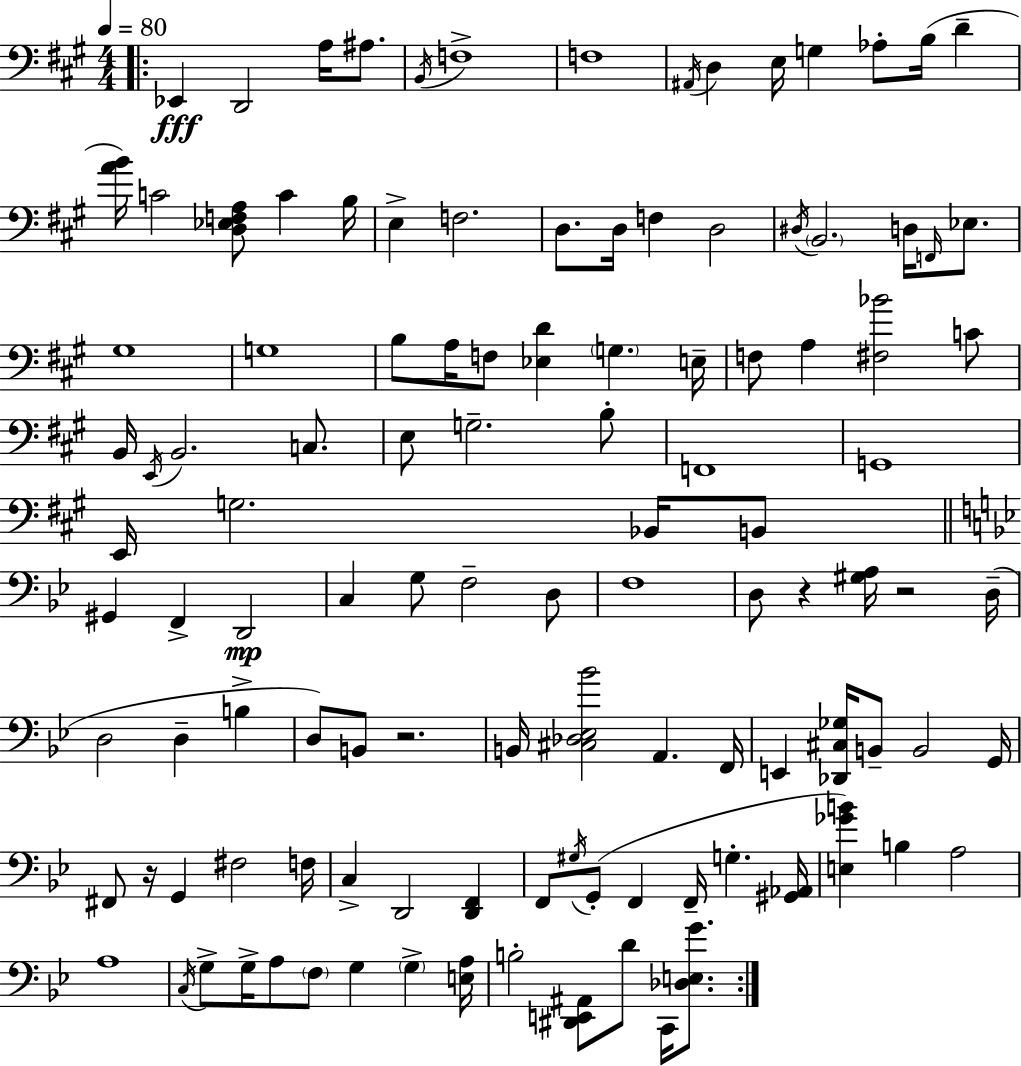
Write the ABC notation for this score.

X:1
T:
M:4/4
L:1/8
Q:1/4=80
K:A clef=bass
|: !fff!_E,,2 D,,4 A,/2 ^A,3/2 | {/B,,/2} !accent!=F,8 | =F,8 | {/^A,,/2} D,2 E,/2 =G,2 ._A, (B,/2 !tenuto!D2 |
[AB]/2) =C4 [D,_E,=F,A,] =C2 B,/2 | !accent!E,2 =F,6 | D,3/2 D,/2 =F,2 D,4 | {/^D,/2} B,,6 =D,/2 {=F,,/2} _E,3/2 |
G,8 | =G,8 | B, A,/2 =F, [_E,D]2 =G,3 !tenuto!=E,/2 | =F, A,2 [^F,_B]4 =C |
B,,/2 {/E,,/2} B,,6 =C,3/2 | E, !tenuto!=G,6 .B, | =F,,8 | =G,,8 |
E,,/2 =G,6 _B,,/2 =B,, ||
K:Bb clef=bass
^G,,2 !accent!F,,2 !mp!D,,4 | C,2 G, !tenuto!F,4 D, | F,8 | D, z2 [^G,A,]/2 z4 (!tenuto!D,/2 |
D,4 !tenuto!D,2 !accent!=B,2 | D,) =B,, z6 | =B,,/2 [^C,_D,E,_B]4 A,,3 F,,/2 | =E,,2 [_D,,^C,_G,]/2 !tenuto!=B,, =B,,4 =G,,/2 |
^F,, z/2 G,,2 ^F,4 =F,/2 | !accent!C,2 D,,4 [D,,F,,]2 | F,, {/^G,/2} (.=G,, F,,2 !tenuto!F,,/2 .=G,3 [^G,,_A,,]/2 | [=E,_G=B]2) =B,2 A,4 |
A,8 | {/C,/2} !accent!G, !accent!G,/2 A, F, G,2 !accent!G,2 [=E,A,]/2 | .=B,4 [^D,,=E,,^A,,] =D C,,/2 [_D,=E,G]3/2 :|